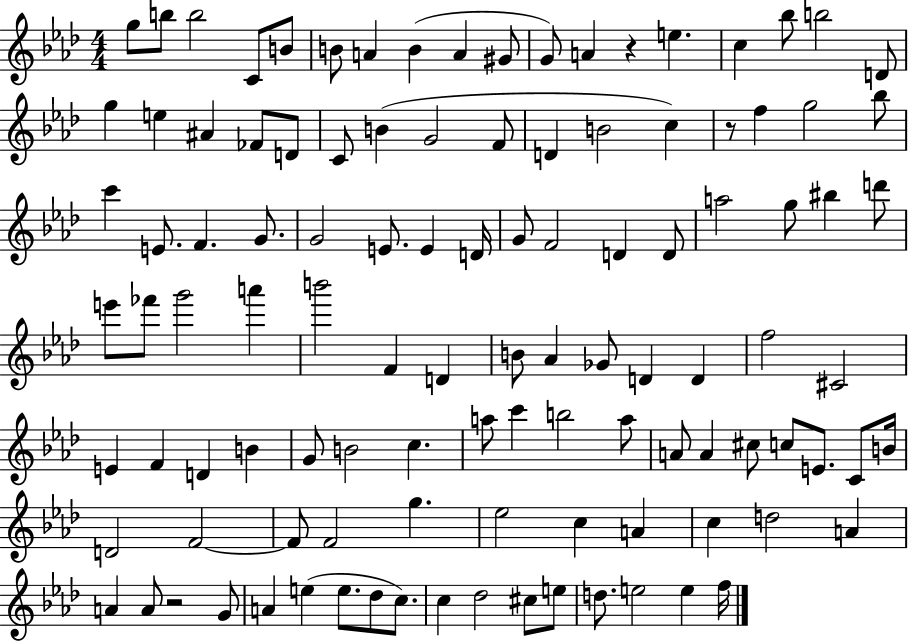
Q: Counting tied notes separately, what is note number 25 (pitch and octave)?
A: G4